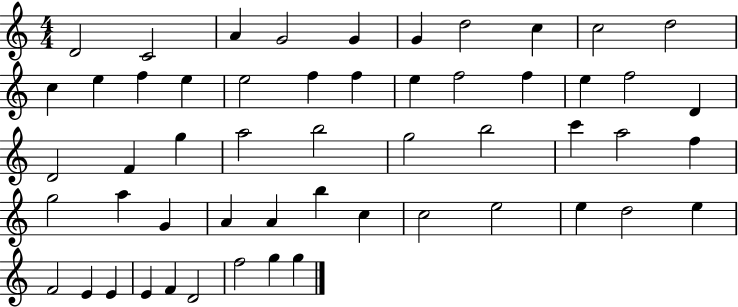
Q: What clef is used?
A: treble